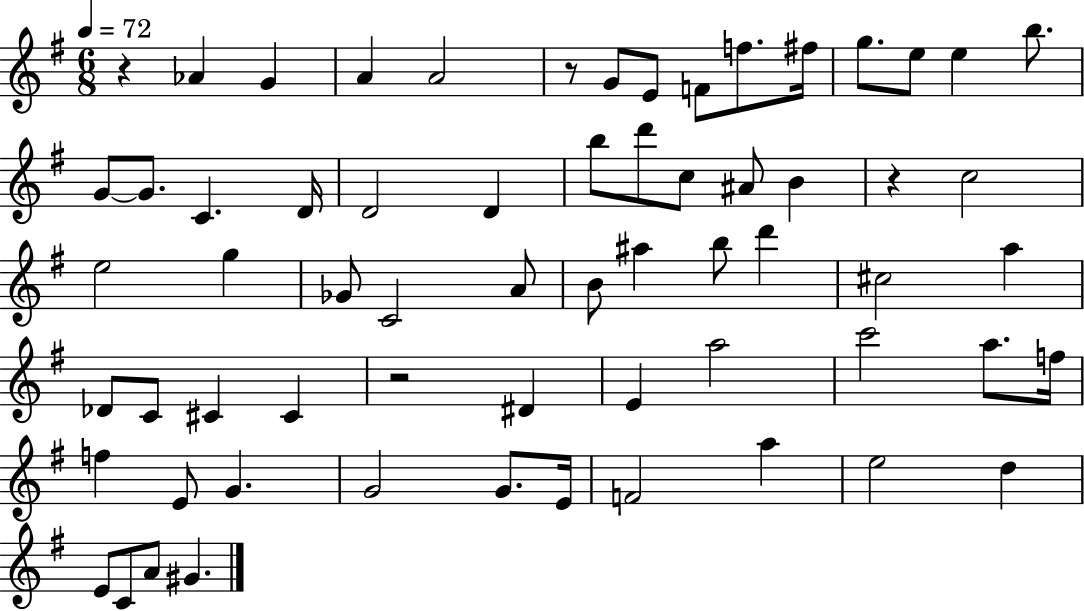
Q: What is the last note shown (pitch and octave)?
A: G#4